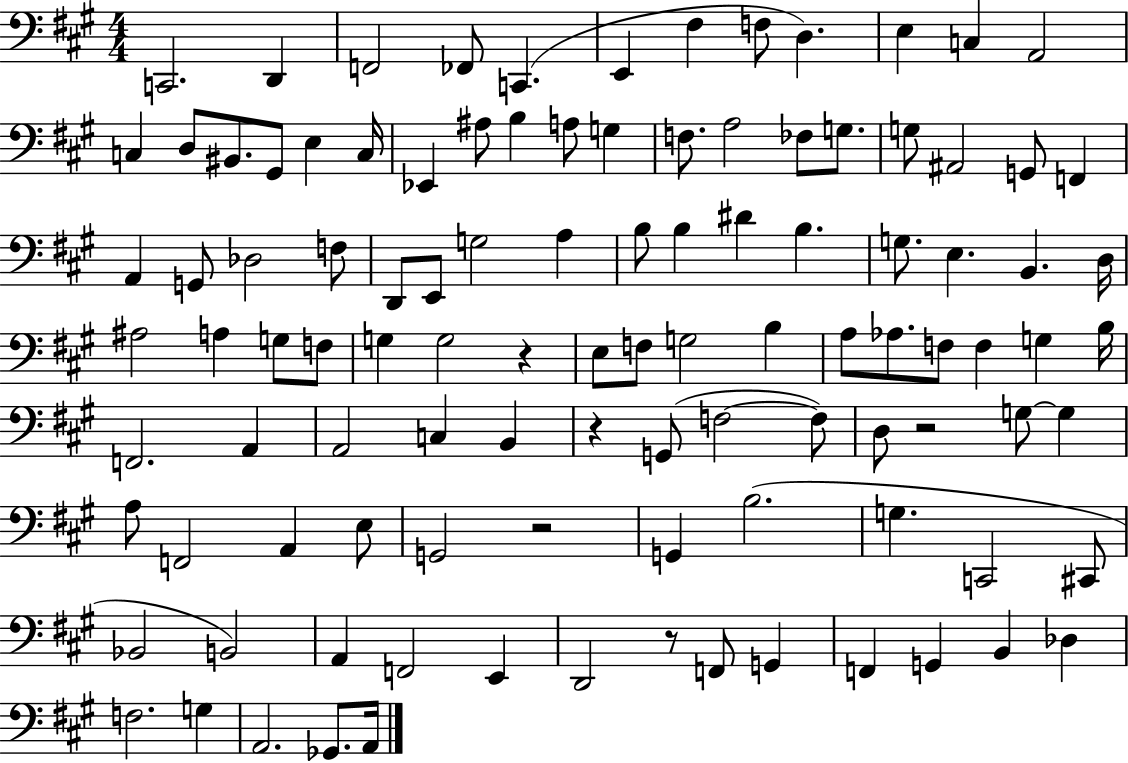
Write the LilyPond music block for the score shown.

{
  \clef bass
  \numericTimeSignature
  \time 4/4
  \key a \major
  c,2. d,4 | f,2 fes,8 c,4.( | e,4 fis4 f8 d4.) | e4 c4 a,2 | \break c4 d8 bis,8. gis,8 e4 c16 | ees,4 ais8 b4 a8 g4 | f8. a2 fes8 g8. | g8 ais,2 g,8 f,4 | \break a,4 g,8 des2 f8 | d,8 e,8 g2 a4 | b8 b4 dis'4 b4. | g8. e4. b,4. d16 | \break ais2 a4 g8 f8 | g4 g2 r4 | e8 f8 g2 b4 | a8 aes8. f8 f4 g4 b16 | \break f,2. a,4 | a,2 c4 b,4 | r4 g,8( f2~ f8) | d8 r2 g8~ g4 | \break a8 f,2 a,4 e8 | g,2 r2 | g,4 b2.( | g4. c,2 cis,8 | \break bes,2 b,2) | a,4 f,2 e,4 | d,2 r8 f,8 g,4 | f,4 g,4 b,4 des4 | \break f2. g4 | a,2. ges,8. a,16 | \bar "|."
}